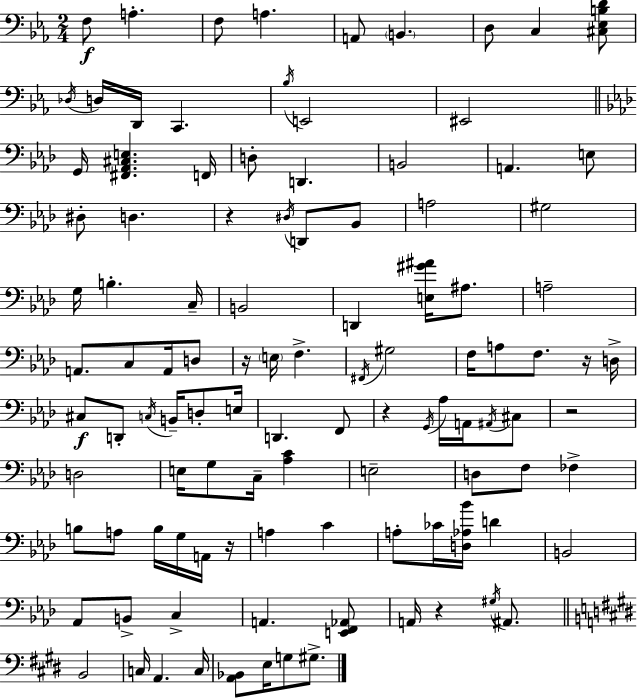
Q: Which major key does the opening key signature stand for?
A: Eb major